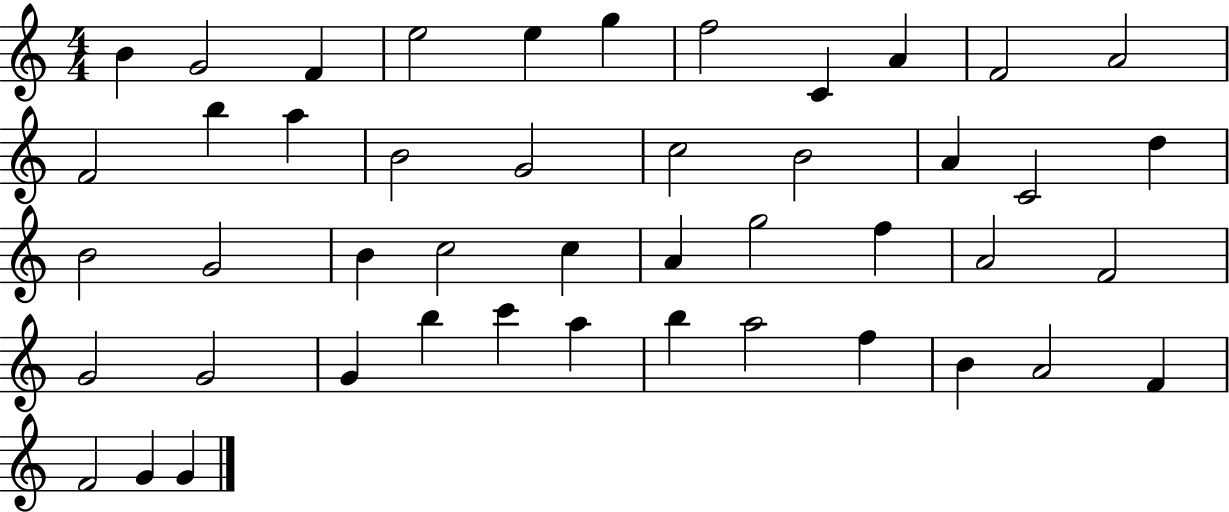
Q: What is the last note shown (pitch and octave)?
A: G4